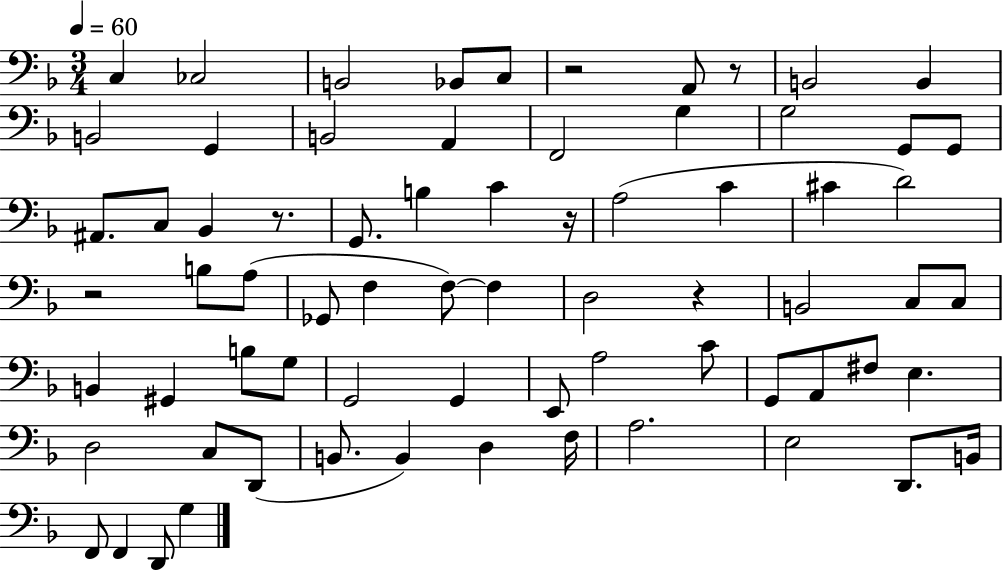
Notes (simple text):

C3/q Cb3/h B2/h Bb2/e C3/e R/h A2/e R/e B2/h B2/q B2/h G2/q B2/h A2/q F2/h G3/q G3/h G2/e G2/e A#2/e. C3/e Bb2/q R/e. G2/e. B3/q C4/q R/s A3/h C4/q C#4/q D4/h R/h B3/e A3/e Gb2/e F3/q F3/e F3/q D3/h R/q B2/h C3/e C3/e B2/q G#2/q B3/e G3/e G2/h G2/q E2/e A3/h C4/e G2/e A2/e F#3/e E3/q. D3/h C3/e D2/e B2/e. B2/q D3/q F3/s A3/h. E3/h D2/e. B2/s F2/e F2/q D2/e G3/q